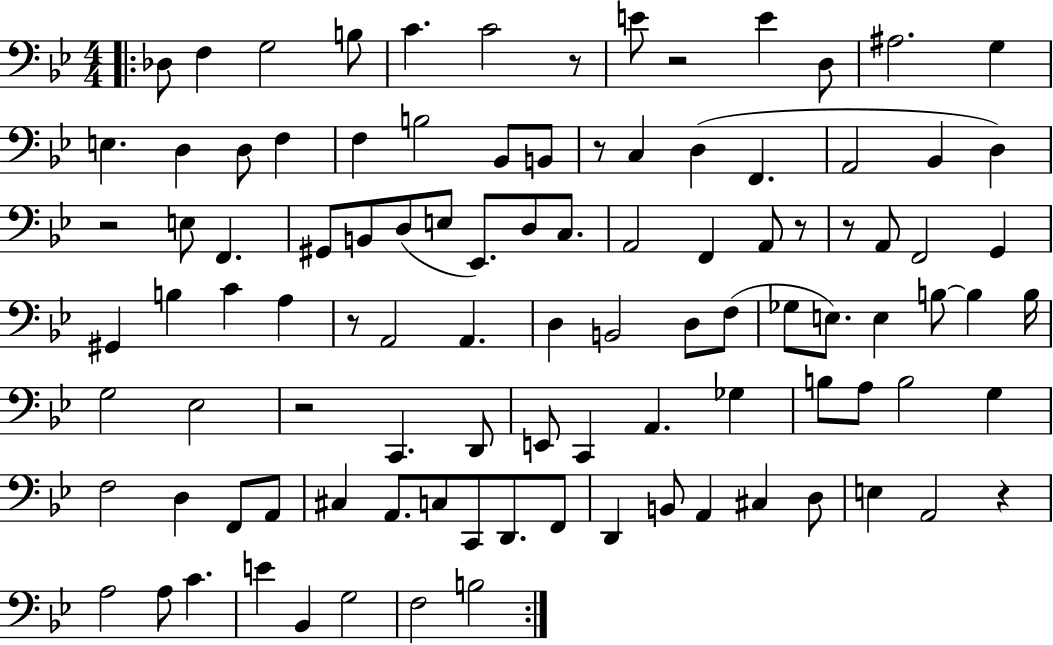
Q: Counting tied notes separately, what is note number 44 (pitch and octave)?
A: A3